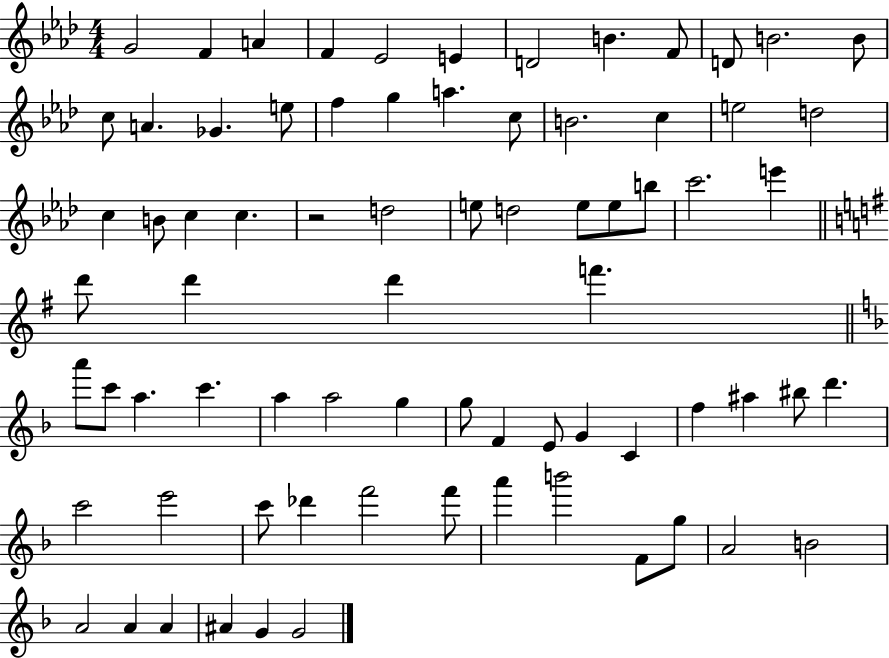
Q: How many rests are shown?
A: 1